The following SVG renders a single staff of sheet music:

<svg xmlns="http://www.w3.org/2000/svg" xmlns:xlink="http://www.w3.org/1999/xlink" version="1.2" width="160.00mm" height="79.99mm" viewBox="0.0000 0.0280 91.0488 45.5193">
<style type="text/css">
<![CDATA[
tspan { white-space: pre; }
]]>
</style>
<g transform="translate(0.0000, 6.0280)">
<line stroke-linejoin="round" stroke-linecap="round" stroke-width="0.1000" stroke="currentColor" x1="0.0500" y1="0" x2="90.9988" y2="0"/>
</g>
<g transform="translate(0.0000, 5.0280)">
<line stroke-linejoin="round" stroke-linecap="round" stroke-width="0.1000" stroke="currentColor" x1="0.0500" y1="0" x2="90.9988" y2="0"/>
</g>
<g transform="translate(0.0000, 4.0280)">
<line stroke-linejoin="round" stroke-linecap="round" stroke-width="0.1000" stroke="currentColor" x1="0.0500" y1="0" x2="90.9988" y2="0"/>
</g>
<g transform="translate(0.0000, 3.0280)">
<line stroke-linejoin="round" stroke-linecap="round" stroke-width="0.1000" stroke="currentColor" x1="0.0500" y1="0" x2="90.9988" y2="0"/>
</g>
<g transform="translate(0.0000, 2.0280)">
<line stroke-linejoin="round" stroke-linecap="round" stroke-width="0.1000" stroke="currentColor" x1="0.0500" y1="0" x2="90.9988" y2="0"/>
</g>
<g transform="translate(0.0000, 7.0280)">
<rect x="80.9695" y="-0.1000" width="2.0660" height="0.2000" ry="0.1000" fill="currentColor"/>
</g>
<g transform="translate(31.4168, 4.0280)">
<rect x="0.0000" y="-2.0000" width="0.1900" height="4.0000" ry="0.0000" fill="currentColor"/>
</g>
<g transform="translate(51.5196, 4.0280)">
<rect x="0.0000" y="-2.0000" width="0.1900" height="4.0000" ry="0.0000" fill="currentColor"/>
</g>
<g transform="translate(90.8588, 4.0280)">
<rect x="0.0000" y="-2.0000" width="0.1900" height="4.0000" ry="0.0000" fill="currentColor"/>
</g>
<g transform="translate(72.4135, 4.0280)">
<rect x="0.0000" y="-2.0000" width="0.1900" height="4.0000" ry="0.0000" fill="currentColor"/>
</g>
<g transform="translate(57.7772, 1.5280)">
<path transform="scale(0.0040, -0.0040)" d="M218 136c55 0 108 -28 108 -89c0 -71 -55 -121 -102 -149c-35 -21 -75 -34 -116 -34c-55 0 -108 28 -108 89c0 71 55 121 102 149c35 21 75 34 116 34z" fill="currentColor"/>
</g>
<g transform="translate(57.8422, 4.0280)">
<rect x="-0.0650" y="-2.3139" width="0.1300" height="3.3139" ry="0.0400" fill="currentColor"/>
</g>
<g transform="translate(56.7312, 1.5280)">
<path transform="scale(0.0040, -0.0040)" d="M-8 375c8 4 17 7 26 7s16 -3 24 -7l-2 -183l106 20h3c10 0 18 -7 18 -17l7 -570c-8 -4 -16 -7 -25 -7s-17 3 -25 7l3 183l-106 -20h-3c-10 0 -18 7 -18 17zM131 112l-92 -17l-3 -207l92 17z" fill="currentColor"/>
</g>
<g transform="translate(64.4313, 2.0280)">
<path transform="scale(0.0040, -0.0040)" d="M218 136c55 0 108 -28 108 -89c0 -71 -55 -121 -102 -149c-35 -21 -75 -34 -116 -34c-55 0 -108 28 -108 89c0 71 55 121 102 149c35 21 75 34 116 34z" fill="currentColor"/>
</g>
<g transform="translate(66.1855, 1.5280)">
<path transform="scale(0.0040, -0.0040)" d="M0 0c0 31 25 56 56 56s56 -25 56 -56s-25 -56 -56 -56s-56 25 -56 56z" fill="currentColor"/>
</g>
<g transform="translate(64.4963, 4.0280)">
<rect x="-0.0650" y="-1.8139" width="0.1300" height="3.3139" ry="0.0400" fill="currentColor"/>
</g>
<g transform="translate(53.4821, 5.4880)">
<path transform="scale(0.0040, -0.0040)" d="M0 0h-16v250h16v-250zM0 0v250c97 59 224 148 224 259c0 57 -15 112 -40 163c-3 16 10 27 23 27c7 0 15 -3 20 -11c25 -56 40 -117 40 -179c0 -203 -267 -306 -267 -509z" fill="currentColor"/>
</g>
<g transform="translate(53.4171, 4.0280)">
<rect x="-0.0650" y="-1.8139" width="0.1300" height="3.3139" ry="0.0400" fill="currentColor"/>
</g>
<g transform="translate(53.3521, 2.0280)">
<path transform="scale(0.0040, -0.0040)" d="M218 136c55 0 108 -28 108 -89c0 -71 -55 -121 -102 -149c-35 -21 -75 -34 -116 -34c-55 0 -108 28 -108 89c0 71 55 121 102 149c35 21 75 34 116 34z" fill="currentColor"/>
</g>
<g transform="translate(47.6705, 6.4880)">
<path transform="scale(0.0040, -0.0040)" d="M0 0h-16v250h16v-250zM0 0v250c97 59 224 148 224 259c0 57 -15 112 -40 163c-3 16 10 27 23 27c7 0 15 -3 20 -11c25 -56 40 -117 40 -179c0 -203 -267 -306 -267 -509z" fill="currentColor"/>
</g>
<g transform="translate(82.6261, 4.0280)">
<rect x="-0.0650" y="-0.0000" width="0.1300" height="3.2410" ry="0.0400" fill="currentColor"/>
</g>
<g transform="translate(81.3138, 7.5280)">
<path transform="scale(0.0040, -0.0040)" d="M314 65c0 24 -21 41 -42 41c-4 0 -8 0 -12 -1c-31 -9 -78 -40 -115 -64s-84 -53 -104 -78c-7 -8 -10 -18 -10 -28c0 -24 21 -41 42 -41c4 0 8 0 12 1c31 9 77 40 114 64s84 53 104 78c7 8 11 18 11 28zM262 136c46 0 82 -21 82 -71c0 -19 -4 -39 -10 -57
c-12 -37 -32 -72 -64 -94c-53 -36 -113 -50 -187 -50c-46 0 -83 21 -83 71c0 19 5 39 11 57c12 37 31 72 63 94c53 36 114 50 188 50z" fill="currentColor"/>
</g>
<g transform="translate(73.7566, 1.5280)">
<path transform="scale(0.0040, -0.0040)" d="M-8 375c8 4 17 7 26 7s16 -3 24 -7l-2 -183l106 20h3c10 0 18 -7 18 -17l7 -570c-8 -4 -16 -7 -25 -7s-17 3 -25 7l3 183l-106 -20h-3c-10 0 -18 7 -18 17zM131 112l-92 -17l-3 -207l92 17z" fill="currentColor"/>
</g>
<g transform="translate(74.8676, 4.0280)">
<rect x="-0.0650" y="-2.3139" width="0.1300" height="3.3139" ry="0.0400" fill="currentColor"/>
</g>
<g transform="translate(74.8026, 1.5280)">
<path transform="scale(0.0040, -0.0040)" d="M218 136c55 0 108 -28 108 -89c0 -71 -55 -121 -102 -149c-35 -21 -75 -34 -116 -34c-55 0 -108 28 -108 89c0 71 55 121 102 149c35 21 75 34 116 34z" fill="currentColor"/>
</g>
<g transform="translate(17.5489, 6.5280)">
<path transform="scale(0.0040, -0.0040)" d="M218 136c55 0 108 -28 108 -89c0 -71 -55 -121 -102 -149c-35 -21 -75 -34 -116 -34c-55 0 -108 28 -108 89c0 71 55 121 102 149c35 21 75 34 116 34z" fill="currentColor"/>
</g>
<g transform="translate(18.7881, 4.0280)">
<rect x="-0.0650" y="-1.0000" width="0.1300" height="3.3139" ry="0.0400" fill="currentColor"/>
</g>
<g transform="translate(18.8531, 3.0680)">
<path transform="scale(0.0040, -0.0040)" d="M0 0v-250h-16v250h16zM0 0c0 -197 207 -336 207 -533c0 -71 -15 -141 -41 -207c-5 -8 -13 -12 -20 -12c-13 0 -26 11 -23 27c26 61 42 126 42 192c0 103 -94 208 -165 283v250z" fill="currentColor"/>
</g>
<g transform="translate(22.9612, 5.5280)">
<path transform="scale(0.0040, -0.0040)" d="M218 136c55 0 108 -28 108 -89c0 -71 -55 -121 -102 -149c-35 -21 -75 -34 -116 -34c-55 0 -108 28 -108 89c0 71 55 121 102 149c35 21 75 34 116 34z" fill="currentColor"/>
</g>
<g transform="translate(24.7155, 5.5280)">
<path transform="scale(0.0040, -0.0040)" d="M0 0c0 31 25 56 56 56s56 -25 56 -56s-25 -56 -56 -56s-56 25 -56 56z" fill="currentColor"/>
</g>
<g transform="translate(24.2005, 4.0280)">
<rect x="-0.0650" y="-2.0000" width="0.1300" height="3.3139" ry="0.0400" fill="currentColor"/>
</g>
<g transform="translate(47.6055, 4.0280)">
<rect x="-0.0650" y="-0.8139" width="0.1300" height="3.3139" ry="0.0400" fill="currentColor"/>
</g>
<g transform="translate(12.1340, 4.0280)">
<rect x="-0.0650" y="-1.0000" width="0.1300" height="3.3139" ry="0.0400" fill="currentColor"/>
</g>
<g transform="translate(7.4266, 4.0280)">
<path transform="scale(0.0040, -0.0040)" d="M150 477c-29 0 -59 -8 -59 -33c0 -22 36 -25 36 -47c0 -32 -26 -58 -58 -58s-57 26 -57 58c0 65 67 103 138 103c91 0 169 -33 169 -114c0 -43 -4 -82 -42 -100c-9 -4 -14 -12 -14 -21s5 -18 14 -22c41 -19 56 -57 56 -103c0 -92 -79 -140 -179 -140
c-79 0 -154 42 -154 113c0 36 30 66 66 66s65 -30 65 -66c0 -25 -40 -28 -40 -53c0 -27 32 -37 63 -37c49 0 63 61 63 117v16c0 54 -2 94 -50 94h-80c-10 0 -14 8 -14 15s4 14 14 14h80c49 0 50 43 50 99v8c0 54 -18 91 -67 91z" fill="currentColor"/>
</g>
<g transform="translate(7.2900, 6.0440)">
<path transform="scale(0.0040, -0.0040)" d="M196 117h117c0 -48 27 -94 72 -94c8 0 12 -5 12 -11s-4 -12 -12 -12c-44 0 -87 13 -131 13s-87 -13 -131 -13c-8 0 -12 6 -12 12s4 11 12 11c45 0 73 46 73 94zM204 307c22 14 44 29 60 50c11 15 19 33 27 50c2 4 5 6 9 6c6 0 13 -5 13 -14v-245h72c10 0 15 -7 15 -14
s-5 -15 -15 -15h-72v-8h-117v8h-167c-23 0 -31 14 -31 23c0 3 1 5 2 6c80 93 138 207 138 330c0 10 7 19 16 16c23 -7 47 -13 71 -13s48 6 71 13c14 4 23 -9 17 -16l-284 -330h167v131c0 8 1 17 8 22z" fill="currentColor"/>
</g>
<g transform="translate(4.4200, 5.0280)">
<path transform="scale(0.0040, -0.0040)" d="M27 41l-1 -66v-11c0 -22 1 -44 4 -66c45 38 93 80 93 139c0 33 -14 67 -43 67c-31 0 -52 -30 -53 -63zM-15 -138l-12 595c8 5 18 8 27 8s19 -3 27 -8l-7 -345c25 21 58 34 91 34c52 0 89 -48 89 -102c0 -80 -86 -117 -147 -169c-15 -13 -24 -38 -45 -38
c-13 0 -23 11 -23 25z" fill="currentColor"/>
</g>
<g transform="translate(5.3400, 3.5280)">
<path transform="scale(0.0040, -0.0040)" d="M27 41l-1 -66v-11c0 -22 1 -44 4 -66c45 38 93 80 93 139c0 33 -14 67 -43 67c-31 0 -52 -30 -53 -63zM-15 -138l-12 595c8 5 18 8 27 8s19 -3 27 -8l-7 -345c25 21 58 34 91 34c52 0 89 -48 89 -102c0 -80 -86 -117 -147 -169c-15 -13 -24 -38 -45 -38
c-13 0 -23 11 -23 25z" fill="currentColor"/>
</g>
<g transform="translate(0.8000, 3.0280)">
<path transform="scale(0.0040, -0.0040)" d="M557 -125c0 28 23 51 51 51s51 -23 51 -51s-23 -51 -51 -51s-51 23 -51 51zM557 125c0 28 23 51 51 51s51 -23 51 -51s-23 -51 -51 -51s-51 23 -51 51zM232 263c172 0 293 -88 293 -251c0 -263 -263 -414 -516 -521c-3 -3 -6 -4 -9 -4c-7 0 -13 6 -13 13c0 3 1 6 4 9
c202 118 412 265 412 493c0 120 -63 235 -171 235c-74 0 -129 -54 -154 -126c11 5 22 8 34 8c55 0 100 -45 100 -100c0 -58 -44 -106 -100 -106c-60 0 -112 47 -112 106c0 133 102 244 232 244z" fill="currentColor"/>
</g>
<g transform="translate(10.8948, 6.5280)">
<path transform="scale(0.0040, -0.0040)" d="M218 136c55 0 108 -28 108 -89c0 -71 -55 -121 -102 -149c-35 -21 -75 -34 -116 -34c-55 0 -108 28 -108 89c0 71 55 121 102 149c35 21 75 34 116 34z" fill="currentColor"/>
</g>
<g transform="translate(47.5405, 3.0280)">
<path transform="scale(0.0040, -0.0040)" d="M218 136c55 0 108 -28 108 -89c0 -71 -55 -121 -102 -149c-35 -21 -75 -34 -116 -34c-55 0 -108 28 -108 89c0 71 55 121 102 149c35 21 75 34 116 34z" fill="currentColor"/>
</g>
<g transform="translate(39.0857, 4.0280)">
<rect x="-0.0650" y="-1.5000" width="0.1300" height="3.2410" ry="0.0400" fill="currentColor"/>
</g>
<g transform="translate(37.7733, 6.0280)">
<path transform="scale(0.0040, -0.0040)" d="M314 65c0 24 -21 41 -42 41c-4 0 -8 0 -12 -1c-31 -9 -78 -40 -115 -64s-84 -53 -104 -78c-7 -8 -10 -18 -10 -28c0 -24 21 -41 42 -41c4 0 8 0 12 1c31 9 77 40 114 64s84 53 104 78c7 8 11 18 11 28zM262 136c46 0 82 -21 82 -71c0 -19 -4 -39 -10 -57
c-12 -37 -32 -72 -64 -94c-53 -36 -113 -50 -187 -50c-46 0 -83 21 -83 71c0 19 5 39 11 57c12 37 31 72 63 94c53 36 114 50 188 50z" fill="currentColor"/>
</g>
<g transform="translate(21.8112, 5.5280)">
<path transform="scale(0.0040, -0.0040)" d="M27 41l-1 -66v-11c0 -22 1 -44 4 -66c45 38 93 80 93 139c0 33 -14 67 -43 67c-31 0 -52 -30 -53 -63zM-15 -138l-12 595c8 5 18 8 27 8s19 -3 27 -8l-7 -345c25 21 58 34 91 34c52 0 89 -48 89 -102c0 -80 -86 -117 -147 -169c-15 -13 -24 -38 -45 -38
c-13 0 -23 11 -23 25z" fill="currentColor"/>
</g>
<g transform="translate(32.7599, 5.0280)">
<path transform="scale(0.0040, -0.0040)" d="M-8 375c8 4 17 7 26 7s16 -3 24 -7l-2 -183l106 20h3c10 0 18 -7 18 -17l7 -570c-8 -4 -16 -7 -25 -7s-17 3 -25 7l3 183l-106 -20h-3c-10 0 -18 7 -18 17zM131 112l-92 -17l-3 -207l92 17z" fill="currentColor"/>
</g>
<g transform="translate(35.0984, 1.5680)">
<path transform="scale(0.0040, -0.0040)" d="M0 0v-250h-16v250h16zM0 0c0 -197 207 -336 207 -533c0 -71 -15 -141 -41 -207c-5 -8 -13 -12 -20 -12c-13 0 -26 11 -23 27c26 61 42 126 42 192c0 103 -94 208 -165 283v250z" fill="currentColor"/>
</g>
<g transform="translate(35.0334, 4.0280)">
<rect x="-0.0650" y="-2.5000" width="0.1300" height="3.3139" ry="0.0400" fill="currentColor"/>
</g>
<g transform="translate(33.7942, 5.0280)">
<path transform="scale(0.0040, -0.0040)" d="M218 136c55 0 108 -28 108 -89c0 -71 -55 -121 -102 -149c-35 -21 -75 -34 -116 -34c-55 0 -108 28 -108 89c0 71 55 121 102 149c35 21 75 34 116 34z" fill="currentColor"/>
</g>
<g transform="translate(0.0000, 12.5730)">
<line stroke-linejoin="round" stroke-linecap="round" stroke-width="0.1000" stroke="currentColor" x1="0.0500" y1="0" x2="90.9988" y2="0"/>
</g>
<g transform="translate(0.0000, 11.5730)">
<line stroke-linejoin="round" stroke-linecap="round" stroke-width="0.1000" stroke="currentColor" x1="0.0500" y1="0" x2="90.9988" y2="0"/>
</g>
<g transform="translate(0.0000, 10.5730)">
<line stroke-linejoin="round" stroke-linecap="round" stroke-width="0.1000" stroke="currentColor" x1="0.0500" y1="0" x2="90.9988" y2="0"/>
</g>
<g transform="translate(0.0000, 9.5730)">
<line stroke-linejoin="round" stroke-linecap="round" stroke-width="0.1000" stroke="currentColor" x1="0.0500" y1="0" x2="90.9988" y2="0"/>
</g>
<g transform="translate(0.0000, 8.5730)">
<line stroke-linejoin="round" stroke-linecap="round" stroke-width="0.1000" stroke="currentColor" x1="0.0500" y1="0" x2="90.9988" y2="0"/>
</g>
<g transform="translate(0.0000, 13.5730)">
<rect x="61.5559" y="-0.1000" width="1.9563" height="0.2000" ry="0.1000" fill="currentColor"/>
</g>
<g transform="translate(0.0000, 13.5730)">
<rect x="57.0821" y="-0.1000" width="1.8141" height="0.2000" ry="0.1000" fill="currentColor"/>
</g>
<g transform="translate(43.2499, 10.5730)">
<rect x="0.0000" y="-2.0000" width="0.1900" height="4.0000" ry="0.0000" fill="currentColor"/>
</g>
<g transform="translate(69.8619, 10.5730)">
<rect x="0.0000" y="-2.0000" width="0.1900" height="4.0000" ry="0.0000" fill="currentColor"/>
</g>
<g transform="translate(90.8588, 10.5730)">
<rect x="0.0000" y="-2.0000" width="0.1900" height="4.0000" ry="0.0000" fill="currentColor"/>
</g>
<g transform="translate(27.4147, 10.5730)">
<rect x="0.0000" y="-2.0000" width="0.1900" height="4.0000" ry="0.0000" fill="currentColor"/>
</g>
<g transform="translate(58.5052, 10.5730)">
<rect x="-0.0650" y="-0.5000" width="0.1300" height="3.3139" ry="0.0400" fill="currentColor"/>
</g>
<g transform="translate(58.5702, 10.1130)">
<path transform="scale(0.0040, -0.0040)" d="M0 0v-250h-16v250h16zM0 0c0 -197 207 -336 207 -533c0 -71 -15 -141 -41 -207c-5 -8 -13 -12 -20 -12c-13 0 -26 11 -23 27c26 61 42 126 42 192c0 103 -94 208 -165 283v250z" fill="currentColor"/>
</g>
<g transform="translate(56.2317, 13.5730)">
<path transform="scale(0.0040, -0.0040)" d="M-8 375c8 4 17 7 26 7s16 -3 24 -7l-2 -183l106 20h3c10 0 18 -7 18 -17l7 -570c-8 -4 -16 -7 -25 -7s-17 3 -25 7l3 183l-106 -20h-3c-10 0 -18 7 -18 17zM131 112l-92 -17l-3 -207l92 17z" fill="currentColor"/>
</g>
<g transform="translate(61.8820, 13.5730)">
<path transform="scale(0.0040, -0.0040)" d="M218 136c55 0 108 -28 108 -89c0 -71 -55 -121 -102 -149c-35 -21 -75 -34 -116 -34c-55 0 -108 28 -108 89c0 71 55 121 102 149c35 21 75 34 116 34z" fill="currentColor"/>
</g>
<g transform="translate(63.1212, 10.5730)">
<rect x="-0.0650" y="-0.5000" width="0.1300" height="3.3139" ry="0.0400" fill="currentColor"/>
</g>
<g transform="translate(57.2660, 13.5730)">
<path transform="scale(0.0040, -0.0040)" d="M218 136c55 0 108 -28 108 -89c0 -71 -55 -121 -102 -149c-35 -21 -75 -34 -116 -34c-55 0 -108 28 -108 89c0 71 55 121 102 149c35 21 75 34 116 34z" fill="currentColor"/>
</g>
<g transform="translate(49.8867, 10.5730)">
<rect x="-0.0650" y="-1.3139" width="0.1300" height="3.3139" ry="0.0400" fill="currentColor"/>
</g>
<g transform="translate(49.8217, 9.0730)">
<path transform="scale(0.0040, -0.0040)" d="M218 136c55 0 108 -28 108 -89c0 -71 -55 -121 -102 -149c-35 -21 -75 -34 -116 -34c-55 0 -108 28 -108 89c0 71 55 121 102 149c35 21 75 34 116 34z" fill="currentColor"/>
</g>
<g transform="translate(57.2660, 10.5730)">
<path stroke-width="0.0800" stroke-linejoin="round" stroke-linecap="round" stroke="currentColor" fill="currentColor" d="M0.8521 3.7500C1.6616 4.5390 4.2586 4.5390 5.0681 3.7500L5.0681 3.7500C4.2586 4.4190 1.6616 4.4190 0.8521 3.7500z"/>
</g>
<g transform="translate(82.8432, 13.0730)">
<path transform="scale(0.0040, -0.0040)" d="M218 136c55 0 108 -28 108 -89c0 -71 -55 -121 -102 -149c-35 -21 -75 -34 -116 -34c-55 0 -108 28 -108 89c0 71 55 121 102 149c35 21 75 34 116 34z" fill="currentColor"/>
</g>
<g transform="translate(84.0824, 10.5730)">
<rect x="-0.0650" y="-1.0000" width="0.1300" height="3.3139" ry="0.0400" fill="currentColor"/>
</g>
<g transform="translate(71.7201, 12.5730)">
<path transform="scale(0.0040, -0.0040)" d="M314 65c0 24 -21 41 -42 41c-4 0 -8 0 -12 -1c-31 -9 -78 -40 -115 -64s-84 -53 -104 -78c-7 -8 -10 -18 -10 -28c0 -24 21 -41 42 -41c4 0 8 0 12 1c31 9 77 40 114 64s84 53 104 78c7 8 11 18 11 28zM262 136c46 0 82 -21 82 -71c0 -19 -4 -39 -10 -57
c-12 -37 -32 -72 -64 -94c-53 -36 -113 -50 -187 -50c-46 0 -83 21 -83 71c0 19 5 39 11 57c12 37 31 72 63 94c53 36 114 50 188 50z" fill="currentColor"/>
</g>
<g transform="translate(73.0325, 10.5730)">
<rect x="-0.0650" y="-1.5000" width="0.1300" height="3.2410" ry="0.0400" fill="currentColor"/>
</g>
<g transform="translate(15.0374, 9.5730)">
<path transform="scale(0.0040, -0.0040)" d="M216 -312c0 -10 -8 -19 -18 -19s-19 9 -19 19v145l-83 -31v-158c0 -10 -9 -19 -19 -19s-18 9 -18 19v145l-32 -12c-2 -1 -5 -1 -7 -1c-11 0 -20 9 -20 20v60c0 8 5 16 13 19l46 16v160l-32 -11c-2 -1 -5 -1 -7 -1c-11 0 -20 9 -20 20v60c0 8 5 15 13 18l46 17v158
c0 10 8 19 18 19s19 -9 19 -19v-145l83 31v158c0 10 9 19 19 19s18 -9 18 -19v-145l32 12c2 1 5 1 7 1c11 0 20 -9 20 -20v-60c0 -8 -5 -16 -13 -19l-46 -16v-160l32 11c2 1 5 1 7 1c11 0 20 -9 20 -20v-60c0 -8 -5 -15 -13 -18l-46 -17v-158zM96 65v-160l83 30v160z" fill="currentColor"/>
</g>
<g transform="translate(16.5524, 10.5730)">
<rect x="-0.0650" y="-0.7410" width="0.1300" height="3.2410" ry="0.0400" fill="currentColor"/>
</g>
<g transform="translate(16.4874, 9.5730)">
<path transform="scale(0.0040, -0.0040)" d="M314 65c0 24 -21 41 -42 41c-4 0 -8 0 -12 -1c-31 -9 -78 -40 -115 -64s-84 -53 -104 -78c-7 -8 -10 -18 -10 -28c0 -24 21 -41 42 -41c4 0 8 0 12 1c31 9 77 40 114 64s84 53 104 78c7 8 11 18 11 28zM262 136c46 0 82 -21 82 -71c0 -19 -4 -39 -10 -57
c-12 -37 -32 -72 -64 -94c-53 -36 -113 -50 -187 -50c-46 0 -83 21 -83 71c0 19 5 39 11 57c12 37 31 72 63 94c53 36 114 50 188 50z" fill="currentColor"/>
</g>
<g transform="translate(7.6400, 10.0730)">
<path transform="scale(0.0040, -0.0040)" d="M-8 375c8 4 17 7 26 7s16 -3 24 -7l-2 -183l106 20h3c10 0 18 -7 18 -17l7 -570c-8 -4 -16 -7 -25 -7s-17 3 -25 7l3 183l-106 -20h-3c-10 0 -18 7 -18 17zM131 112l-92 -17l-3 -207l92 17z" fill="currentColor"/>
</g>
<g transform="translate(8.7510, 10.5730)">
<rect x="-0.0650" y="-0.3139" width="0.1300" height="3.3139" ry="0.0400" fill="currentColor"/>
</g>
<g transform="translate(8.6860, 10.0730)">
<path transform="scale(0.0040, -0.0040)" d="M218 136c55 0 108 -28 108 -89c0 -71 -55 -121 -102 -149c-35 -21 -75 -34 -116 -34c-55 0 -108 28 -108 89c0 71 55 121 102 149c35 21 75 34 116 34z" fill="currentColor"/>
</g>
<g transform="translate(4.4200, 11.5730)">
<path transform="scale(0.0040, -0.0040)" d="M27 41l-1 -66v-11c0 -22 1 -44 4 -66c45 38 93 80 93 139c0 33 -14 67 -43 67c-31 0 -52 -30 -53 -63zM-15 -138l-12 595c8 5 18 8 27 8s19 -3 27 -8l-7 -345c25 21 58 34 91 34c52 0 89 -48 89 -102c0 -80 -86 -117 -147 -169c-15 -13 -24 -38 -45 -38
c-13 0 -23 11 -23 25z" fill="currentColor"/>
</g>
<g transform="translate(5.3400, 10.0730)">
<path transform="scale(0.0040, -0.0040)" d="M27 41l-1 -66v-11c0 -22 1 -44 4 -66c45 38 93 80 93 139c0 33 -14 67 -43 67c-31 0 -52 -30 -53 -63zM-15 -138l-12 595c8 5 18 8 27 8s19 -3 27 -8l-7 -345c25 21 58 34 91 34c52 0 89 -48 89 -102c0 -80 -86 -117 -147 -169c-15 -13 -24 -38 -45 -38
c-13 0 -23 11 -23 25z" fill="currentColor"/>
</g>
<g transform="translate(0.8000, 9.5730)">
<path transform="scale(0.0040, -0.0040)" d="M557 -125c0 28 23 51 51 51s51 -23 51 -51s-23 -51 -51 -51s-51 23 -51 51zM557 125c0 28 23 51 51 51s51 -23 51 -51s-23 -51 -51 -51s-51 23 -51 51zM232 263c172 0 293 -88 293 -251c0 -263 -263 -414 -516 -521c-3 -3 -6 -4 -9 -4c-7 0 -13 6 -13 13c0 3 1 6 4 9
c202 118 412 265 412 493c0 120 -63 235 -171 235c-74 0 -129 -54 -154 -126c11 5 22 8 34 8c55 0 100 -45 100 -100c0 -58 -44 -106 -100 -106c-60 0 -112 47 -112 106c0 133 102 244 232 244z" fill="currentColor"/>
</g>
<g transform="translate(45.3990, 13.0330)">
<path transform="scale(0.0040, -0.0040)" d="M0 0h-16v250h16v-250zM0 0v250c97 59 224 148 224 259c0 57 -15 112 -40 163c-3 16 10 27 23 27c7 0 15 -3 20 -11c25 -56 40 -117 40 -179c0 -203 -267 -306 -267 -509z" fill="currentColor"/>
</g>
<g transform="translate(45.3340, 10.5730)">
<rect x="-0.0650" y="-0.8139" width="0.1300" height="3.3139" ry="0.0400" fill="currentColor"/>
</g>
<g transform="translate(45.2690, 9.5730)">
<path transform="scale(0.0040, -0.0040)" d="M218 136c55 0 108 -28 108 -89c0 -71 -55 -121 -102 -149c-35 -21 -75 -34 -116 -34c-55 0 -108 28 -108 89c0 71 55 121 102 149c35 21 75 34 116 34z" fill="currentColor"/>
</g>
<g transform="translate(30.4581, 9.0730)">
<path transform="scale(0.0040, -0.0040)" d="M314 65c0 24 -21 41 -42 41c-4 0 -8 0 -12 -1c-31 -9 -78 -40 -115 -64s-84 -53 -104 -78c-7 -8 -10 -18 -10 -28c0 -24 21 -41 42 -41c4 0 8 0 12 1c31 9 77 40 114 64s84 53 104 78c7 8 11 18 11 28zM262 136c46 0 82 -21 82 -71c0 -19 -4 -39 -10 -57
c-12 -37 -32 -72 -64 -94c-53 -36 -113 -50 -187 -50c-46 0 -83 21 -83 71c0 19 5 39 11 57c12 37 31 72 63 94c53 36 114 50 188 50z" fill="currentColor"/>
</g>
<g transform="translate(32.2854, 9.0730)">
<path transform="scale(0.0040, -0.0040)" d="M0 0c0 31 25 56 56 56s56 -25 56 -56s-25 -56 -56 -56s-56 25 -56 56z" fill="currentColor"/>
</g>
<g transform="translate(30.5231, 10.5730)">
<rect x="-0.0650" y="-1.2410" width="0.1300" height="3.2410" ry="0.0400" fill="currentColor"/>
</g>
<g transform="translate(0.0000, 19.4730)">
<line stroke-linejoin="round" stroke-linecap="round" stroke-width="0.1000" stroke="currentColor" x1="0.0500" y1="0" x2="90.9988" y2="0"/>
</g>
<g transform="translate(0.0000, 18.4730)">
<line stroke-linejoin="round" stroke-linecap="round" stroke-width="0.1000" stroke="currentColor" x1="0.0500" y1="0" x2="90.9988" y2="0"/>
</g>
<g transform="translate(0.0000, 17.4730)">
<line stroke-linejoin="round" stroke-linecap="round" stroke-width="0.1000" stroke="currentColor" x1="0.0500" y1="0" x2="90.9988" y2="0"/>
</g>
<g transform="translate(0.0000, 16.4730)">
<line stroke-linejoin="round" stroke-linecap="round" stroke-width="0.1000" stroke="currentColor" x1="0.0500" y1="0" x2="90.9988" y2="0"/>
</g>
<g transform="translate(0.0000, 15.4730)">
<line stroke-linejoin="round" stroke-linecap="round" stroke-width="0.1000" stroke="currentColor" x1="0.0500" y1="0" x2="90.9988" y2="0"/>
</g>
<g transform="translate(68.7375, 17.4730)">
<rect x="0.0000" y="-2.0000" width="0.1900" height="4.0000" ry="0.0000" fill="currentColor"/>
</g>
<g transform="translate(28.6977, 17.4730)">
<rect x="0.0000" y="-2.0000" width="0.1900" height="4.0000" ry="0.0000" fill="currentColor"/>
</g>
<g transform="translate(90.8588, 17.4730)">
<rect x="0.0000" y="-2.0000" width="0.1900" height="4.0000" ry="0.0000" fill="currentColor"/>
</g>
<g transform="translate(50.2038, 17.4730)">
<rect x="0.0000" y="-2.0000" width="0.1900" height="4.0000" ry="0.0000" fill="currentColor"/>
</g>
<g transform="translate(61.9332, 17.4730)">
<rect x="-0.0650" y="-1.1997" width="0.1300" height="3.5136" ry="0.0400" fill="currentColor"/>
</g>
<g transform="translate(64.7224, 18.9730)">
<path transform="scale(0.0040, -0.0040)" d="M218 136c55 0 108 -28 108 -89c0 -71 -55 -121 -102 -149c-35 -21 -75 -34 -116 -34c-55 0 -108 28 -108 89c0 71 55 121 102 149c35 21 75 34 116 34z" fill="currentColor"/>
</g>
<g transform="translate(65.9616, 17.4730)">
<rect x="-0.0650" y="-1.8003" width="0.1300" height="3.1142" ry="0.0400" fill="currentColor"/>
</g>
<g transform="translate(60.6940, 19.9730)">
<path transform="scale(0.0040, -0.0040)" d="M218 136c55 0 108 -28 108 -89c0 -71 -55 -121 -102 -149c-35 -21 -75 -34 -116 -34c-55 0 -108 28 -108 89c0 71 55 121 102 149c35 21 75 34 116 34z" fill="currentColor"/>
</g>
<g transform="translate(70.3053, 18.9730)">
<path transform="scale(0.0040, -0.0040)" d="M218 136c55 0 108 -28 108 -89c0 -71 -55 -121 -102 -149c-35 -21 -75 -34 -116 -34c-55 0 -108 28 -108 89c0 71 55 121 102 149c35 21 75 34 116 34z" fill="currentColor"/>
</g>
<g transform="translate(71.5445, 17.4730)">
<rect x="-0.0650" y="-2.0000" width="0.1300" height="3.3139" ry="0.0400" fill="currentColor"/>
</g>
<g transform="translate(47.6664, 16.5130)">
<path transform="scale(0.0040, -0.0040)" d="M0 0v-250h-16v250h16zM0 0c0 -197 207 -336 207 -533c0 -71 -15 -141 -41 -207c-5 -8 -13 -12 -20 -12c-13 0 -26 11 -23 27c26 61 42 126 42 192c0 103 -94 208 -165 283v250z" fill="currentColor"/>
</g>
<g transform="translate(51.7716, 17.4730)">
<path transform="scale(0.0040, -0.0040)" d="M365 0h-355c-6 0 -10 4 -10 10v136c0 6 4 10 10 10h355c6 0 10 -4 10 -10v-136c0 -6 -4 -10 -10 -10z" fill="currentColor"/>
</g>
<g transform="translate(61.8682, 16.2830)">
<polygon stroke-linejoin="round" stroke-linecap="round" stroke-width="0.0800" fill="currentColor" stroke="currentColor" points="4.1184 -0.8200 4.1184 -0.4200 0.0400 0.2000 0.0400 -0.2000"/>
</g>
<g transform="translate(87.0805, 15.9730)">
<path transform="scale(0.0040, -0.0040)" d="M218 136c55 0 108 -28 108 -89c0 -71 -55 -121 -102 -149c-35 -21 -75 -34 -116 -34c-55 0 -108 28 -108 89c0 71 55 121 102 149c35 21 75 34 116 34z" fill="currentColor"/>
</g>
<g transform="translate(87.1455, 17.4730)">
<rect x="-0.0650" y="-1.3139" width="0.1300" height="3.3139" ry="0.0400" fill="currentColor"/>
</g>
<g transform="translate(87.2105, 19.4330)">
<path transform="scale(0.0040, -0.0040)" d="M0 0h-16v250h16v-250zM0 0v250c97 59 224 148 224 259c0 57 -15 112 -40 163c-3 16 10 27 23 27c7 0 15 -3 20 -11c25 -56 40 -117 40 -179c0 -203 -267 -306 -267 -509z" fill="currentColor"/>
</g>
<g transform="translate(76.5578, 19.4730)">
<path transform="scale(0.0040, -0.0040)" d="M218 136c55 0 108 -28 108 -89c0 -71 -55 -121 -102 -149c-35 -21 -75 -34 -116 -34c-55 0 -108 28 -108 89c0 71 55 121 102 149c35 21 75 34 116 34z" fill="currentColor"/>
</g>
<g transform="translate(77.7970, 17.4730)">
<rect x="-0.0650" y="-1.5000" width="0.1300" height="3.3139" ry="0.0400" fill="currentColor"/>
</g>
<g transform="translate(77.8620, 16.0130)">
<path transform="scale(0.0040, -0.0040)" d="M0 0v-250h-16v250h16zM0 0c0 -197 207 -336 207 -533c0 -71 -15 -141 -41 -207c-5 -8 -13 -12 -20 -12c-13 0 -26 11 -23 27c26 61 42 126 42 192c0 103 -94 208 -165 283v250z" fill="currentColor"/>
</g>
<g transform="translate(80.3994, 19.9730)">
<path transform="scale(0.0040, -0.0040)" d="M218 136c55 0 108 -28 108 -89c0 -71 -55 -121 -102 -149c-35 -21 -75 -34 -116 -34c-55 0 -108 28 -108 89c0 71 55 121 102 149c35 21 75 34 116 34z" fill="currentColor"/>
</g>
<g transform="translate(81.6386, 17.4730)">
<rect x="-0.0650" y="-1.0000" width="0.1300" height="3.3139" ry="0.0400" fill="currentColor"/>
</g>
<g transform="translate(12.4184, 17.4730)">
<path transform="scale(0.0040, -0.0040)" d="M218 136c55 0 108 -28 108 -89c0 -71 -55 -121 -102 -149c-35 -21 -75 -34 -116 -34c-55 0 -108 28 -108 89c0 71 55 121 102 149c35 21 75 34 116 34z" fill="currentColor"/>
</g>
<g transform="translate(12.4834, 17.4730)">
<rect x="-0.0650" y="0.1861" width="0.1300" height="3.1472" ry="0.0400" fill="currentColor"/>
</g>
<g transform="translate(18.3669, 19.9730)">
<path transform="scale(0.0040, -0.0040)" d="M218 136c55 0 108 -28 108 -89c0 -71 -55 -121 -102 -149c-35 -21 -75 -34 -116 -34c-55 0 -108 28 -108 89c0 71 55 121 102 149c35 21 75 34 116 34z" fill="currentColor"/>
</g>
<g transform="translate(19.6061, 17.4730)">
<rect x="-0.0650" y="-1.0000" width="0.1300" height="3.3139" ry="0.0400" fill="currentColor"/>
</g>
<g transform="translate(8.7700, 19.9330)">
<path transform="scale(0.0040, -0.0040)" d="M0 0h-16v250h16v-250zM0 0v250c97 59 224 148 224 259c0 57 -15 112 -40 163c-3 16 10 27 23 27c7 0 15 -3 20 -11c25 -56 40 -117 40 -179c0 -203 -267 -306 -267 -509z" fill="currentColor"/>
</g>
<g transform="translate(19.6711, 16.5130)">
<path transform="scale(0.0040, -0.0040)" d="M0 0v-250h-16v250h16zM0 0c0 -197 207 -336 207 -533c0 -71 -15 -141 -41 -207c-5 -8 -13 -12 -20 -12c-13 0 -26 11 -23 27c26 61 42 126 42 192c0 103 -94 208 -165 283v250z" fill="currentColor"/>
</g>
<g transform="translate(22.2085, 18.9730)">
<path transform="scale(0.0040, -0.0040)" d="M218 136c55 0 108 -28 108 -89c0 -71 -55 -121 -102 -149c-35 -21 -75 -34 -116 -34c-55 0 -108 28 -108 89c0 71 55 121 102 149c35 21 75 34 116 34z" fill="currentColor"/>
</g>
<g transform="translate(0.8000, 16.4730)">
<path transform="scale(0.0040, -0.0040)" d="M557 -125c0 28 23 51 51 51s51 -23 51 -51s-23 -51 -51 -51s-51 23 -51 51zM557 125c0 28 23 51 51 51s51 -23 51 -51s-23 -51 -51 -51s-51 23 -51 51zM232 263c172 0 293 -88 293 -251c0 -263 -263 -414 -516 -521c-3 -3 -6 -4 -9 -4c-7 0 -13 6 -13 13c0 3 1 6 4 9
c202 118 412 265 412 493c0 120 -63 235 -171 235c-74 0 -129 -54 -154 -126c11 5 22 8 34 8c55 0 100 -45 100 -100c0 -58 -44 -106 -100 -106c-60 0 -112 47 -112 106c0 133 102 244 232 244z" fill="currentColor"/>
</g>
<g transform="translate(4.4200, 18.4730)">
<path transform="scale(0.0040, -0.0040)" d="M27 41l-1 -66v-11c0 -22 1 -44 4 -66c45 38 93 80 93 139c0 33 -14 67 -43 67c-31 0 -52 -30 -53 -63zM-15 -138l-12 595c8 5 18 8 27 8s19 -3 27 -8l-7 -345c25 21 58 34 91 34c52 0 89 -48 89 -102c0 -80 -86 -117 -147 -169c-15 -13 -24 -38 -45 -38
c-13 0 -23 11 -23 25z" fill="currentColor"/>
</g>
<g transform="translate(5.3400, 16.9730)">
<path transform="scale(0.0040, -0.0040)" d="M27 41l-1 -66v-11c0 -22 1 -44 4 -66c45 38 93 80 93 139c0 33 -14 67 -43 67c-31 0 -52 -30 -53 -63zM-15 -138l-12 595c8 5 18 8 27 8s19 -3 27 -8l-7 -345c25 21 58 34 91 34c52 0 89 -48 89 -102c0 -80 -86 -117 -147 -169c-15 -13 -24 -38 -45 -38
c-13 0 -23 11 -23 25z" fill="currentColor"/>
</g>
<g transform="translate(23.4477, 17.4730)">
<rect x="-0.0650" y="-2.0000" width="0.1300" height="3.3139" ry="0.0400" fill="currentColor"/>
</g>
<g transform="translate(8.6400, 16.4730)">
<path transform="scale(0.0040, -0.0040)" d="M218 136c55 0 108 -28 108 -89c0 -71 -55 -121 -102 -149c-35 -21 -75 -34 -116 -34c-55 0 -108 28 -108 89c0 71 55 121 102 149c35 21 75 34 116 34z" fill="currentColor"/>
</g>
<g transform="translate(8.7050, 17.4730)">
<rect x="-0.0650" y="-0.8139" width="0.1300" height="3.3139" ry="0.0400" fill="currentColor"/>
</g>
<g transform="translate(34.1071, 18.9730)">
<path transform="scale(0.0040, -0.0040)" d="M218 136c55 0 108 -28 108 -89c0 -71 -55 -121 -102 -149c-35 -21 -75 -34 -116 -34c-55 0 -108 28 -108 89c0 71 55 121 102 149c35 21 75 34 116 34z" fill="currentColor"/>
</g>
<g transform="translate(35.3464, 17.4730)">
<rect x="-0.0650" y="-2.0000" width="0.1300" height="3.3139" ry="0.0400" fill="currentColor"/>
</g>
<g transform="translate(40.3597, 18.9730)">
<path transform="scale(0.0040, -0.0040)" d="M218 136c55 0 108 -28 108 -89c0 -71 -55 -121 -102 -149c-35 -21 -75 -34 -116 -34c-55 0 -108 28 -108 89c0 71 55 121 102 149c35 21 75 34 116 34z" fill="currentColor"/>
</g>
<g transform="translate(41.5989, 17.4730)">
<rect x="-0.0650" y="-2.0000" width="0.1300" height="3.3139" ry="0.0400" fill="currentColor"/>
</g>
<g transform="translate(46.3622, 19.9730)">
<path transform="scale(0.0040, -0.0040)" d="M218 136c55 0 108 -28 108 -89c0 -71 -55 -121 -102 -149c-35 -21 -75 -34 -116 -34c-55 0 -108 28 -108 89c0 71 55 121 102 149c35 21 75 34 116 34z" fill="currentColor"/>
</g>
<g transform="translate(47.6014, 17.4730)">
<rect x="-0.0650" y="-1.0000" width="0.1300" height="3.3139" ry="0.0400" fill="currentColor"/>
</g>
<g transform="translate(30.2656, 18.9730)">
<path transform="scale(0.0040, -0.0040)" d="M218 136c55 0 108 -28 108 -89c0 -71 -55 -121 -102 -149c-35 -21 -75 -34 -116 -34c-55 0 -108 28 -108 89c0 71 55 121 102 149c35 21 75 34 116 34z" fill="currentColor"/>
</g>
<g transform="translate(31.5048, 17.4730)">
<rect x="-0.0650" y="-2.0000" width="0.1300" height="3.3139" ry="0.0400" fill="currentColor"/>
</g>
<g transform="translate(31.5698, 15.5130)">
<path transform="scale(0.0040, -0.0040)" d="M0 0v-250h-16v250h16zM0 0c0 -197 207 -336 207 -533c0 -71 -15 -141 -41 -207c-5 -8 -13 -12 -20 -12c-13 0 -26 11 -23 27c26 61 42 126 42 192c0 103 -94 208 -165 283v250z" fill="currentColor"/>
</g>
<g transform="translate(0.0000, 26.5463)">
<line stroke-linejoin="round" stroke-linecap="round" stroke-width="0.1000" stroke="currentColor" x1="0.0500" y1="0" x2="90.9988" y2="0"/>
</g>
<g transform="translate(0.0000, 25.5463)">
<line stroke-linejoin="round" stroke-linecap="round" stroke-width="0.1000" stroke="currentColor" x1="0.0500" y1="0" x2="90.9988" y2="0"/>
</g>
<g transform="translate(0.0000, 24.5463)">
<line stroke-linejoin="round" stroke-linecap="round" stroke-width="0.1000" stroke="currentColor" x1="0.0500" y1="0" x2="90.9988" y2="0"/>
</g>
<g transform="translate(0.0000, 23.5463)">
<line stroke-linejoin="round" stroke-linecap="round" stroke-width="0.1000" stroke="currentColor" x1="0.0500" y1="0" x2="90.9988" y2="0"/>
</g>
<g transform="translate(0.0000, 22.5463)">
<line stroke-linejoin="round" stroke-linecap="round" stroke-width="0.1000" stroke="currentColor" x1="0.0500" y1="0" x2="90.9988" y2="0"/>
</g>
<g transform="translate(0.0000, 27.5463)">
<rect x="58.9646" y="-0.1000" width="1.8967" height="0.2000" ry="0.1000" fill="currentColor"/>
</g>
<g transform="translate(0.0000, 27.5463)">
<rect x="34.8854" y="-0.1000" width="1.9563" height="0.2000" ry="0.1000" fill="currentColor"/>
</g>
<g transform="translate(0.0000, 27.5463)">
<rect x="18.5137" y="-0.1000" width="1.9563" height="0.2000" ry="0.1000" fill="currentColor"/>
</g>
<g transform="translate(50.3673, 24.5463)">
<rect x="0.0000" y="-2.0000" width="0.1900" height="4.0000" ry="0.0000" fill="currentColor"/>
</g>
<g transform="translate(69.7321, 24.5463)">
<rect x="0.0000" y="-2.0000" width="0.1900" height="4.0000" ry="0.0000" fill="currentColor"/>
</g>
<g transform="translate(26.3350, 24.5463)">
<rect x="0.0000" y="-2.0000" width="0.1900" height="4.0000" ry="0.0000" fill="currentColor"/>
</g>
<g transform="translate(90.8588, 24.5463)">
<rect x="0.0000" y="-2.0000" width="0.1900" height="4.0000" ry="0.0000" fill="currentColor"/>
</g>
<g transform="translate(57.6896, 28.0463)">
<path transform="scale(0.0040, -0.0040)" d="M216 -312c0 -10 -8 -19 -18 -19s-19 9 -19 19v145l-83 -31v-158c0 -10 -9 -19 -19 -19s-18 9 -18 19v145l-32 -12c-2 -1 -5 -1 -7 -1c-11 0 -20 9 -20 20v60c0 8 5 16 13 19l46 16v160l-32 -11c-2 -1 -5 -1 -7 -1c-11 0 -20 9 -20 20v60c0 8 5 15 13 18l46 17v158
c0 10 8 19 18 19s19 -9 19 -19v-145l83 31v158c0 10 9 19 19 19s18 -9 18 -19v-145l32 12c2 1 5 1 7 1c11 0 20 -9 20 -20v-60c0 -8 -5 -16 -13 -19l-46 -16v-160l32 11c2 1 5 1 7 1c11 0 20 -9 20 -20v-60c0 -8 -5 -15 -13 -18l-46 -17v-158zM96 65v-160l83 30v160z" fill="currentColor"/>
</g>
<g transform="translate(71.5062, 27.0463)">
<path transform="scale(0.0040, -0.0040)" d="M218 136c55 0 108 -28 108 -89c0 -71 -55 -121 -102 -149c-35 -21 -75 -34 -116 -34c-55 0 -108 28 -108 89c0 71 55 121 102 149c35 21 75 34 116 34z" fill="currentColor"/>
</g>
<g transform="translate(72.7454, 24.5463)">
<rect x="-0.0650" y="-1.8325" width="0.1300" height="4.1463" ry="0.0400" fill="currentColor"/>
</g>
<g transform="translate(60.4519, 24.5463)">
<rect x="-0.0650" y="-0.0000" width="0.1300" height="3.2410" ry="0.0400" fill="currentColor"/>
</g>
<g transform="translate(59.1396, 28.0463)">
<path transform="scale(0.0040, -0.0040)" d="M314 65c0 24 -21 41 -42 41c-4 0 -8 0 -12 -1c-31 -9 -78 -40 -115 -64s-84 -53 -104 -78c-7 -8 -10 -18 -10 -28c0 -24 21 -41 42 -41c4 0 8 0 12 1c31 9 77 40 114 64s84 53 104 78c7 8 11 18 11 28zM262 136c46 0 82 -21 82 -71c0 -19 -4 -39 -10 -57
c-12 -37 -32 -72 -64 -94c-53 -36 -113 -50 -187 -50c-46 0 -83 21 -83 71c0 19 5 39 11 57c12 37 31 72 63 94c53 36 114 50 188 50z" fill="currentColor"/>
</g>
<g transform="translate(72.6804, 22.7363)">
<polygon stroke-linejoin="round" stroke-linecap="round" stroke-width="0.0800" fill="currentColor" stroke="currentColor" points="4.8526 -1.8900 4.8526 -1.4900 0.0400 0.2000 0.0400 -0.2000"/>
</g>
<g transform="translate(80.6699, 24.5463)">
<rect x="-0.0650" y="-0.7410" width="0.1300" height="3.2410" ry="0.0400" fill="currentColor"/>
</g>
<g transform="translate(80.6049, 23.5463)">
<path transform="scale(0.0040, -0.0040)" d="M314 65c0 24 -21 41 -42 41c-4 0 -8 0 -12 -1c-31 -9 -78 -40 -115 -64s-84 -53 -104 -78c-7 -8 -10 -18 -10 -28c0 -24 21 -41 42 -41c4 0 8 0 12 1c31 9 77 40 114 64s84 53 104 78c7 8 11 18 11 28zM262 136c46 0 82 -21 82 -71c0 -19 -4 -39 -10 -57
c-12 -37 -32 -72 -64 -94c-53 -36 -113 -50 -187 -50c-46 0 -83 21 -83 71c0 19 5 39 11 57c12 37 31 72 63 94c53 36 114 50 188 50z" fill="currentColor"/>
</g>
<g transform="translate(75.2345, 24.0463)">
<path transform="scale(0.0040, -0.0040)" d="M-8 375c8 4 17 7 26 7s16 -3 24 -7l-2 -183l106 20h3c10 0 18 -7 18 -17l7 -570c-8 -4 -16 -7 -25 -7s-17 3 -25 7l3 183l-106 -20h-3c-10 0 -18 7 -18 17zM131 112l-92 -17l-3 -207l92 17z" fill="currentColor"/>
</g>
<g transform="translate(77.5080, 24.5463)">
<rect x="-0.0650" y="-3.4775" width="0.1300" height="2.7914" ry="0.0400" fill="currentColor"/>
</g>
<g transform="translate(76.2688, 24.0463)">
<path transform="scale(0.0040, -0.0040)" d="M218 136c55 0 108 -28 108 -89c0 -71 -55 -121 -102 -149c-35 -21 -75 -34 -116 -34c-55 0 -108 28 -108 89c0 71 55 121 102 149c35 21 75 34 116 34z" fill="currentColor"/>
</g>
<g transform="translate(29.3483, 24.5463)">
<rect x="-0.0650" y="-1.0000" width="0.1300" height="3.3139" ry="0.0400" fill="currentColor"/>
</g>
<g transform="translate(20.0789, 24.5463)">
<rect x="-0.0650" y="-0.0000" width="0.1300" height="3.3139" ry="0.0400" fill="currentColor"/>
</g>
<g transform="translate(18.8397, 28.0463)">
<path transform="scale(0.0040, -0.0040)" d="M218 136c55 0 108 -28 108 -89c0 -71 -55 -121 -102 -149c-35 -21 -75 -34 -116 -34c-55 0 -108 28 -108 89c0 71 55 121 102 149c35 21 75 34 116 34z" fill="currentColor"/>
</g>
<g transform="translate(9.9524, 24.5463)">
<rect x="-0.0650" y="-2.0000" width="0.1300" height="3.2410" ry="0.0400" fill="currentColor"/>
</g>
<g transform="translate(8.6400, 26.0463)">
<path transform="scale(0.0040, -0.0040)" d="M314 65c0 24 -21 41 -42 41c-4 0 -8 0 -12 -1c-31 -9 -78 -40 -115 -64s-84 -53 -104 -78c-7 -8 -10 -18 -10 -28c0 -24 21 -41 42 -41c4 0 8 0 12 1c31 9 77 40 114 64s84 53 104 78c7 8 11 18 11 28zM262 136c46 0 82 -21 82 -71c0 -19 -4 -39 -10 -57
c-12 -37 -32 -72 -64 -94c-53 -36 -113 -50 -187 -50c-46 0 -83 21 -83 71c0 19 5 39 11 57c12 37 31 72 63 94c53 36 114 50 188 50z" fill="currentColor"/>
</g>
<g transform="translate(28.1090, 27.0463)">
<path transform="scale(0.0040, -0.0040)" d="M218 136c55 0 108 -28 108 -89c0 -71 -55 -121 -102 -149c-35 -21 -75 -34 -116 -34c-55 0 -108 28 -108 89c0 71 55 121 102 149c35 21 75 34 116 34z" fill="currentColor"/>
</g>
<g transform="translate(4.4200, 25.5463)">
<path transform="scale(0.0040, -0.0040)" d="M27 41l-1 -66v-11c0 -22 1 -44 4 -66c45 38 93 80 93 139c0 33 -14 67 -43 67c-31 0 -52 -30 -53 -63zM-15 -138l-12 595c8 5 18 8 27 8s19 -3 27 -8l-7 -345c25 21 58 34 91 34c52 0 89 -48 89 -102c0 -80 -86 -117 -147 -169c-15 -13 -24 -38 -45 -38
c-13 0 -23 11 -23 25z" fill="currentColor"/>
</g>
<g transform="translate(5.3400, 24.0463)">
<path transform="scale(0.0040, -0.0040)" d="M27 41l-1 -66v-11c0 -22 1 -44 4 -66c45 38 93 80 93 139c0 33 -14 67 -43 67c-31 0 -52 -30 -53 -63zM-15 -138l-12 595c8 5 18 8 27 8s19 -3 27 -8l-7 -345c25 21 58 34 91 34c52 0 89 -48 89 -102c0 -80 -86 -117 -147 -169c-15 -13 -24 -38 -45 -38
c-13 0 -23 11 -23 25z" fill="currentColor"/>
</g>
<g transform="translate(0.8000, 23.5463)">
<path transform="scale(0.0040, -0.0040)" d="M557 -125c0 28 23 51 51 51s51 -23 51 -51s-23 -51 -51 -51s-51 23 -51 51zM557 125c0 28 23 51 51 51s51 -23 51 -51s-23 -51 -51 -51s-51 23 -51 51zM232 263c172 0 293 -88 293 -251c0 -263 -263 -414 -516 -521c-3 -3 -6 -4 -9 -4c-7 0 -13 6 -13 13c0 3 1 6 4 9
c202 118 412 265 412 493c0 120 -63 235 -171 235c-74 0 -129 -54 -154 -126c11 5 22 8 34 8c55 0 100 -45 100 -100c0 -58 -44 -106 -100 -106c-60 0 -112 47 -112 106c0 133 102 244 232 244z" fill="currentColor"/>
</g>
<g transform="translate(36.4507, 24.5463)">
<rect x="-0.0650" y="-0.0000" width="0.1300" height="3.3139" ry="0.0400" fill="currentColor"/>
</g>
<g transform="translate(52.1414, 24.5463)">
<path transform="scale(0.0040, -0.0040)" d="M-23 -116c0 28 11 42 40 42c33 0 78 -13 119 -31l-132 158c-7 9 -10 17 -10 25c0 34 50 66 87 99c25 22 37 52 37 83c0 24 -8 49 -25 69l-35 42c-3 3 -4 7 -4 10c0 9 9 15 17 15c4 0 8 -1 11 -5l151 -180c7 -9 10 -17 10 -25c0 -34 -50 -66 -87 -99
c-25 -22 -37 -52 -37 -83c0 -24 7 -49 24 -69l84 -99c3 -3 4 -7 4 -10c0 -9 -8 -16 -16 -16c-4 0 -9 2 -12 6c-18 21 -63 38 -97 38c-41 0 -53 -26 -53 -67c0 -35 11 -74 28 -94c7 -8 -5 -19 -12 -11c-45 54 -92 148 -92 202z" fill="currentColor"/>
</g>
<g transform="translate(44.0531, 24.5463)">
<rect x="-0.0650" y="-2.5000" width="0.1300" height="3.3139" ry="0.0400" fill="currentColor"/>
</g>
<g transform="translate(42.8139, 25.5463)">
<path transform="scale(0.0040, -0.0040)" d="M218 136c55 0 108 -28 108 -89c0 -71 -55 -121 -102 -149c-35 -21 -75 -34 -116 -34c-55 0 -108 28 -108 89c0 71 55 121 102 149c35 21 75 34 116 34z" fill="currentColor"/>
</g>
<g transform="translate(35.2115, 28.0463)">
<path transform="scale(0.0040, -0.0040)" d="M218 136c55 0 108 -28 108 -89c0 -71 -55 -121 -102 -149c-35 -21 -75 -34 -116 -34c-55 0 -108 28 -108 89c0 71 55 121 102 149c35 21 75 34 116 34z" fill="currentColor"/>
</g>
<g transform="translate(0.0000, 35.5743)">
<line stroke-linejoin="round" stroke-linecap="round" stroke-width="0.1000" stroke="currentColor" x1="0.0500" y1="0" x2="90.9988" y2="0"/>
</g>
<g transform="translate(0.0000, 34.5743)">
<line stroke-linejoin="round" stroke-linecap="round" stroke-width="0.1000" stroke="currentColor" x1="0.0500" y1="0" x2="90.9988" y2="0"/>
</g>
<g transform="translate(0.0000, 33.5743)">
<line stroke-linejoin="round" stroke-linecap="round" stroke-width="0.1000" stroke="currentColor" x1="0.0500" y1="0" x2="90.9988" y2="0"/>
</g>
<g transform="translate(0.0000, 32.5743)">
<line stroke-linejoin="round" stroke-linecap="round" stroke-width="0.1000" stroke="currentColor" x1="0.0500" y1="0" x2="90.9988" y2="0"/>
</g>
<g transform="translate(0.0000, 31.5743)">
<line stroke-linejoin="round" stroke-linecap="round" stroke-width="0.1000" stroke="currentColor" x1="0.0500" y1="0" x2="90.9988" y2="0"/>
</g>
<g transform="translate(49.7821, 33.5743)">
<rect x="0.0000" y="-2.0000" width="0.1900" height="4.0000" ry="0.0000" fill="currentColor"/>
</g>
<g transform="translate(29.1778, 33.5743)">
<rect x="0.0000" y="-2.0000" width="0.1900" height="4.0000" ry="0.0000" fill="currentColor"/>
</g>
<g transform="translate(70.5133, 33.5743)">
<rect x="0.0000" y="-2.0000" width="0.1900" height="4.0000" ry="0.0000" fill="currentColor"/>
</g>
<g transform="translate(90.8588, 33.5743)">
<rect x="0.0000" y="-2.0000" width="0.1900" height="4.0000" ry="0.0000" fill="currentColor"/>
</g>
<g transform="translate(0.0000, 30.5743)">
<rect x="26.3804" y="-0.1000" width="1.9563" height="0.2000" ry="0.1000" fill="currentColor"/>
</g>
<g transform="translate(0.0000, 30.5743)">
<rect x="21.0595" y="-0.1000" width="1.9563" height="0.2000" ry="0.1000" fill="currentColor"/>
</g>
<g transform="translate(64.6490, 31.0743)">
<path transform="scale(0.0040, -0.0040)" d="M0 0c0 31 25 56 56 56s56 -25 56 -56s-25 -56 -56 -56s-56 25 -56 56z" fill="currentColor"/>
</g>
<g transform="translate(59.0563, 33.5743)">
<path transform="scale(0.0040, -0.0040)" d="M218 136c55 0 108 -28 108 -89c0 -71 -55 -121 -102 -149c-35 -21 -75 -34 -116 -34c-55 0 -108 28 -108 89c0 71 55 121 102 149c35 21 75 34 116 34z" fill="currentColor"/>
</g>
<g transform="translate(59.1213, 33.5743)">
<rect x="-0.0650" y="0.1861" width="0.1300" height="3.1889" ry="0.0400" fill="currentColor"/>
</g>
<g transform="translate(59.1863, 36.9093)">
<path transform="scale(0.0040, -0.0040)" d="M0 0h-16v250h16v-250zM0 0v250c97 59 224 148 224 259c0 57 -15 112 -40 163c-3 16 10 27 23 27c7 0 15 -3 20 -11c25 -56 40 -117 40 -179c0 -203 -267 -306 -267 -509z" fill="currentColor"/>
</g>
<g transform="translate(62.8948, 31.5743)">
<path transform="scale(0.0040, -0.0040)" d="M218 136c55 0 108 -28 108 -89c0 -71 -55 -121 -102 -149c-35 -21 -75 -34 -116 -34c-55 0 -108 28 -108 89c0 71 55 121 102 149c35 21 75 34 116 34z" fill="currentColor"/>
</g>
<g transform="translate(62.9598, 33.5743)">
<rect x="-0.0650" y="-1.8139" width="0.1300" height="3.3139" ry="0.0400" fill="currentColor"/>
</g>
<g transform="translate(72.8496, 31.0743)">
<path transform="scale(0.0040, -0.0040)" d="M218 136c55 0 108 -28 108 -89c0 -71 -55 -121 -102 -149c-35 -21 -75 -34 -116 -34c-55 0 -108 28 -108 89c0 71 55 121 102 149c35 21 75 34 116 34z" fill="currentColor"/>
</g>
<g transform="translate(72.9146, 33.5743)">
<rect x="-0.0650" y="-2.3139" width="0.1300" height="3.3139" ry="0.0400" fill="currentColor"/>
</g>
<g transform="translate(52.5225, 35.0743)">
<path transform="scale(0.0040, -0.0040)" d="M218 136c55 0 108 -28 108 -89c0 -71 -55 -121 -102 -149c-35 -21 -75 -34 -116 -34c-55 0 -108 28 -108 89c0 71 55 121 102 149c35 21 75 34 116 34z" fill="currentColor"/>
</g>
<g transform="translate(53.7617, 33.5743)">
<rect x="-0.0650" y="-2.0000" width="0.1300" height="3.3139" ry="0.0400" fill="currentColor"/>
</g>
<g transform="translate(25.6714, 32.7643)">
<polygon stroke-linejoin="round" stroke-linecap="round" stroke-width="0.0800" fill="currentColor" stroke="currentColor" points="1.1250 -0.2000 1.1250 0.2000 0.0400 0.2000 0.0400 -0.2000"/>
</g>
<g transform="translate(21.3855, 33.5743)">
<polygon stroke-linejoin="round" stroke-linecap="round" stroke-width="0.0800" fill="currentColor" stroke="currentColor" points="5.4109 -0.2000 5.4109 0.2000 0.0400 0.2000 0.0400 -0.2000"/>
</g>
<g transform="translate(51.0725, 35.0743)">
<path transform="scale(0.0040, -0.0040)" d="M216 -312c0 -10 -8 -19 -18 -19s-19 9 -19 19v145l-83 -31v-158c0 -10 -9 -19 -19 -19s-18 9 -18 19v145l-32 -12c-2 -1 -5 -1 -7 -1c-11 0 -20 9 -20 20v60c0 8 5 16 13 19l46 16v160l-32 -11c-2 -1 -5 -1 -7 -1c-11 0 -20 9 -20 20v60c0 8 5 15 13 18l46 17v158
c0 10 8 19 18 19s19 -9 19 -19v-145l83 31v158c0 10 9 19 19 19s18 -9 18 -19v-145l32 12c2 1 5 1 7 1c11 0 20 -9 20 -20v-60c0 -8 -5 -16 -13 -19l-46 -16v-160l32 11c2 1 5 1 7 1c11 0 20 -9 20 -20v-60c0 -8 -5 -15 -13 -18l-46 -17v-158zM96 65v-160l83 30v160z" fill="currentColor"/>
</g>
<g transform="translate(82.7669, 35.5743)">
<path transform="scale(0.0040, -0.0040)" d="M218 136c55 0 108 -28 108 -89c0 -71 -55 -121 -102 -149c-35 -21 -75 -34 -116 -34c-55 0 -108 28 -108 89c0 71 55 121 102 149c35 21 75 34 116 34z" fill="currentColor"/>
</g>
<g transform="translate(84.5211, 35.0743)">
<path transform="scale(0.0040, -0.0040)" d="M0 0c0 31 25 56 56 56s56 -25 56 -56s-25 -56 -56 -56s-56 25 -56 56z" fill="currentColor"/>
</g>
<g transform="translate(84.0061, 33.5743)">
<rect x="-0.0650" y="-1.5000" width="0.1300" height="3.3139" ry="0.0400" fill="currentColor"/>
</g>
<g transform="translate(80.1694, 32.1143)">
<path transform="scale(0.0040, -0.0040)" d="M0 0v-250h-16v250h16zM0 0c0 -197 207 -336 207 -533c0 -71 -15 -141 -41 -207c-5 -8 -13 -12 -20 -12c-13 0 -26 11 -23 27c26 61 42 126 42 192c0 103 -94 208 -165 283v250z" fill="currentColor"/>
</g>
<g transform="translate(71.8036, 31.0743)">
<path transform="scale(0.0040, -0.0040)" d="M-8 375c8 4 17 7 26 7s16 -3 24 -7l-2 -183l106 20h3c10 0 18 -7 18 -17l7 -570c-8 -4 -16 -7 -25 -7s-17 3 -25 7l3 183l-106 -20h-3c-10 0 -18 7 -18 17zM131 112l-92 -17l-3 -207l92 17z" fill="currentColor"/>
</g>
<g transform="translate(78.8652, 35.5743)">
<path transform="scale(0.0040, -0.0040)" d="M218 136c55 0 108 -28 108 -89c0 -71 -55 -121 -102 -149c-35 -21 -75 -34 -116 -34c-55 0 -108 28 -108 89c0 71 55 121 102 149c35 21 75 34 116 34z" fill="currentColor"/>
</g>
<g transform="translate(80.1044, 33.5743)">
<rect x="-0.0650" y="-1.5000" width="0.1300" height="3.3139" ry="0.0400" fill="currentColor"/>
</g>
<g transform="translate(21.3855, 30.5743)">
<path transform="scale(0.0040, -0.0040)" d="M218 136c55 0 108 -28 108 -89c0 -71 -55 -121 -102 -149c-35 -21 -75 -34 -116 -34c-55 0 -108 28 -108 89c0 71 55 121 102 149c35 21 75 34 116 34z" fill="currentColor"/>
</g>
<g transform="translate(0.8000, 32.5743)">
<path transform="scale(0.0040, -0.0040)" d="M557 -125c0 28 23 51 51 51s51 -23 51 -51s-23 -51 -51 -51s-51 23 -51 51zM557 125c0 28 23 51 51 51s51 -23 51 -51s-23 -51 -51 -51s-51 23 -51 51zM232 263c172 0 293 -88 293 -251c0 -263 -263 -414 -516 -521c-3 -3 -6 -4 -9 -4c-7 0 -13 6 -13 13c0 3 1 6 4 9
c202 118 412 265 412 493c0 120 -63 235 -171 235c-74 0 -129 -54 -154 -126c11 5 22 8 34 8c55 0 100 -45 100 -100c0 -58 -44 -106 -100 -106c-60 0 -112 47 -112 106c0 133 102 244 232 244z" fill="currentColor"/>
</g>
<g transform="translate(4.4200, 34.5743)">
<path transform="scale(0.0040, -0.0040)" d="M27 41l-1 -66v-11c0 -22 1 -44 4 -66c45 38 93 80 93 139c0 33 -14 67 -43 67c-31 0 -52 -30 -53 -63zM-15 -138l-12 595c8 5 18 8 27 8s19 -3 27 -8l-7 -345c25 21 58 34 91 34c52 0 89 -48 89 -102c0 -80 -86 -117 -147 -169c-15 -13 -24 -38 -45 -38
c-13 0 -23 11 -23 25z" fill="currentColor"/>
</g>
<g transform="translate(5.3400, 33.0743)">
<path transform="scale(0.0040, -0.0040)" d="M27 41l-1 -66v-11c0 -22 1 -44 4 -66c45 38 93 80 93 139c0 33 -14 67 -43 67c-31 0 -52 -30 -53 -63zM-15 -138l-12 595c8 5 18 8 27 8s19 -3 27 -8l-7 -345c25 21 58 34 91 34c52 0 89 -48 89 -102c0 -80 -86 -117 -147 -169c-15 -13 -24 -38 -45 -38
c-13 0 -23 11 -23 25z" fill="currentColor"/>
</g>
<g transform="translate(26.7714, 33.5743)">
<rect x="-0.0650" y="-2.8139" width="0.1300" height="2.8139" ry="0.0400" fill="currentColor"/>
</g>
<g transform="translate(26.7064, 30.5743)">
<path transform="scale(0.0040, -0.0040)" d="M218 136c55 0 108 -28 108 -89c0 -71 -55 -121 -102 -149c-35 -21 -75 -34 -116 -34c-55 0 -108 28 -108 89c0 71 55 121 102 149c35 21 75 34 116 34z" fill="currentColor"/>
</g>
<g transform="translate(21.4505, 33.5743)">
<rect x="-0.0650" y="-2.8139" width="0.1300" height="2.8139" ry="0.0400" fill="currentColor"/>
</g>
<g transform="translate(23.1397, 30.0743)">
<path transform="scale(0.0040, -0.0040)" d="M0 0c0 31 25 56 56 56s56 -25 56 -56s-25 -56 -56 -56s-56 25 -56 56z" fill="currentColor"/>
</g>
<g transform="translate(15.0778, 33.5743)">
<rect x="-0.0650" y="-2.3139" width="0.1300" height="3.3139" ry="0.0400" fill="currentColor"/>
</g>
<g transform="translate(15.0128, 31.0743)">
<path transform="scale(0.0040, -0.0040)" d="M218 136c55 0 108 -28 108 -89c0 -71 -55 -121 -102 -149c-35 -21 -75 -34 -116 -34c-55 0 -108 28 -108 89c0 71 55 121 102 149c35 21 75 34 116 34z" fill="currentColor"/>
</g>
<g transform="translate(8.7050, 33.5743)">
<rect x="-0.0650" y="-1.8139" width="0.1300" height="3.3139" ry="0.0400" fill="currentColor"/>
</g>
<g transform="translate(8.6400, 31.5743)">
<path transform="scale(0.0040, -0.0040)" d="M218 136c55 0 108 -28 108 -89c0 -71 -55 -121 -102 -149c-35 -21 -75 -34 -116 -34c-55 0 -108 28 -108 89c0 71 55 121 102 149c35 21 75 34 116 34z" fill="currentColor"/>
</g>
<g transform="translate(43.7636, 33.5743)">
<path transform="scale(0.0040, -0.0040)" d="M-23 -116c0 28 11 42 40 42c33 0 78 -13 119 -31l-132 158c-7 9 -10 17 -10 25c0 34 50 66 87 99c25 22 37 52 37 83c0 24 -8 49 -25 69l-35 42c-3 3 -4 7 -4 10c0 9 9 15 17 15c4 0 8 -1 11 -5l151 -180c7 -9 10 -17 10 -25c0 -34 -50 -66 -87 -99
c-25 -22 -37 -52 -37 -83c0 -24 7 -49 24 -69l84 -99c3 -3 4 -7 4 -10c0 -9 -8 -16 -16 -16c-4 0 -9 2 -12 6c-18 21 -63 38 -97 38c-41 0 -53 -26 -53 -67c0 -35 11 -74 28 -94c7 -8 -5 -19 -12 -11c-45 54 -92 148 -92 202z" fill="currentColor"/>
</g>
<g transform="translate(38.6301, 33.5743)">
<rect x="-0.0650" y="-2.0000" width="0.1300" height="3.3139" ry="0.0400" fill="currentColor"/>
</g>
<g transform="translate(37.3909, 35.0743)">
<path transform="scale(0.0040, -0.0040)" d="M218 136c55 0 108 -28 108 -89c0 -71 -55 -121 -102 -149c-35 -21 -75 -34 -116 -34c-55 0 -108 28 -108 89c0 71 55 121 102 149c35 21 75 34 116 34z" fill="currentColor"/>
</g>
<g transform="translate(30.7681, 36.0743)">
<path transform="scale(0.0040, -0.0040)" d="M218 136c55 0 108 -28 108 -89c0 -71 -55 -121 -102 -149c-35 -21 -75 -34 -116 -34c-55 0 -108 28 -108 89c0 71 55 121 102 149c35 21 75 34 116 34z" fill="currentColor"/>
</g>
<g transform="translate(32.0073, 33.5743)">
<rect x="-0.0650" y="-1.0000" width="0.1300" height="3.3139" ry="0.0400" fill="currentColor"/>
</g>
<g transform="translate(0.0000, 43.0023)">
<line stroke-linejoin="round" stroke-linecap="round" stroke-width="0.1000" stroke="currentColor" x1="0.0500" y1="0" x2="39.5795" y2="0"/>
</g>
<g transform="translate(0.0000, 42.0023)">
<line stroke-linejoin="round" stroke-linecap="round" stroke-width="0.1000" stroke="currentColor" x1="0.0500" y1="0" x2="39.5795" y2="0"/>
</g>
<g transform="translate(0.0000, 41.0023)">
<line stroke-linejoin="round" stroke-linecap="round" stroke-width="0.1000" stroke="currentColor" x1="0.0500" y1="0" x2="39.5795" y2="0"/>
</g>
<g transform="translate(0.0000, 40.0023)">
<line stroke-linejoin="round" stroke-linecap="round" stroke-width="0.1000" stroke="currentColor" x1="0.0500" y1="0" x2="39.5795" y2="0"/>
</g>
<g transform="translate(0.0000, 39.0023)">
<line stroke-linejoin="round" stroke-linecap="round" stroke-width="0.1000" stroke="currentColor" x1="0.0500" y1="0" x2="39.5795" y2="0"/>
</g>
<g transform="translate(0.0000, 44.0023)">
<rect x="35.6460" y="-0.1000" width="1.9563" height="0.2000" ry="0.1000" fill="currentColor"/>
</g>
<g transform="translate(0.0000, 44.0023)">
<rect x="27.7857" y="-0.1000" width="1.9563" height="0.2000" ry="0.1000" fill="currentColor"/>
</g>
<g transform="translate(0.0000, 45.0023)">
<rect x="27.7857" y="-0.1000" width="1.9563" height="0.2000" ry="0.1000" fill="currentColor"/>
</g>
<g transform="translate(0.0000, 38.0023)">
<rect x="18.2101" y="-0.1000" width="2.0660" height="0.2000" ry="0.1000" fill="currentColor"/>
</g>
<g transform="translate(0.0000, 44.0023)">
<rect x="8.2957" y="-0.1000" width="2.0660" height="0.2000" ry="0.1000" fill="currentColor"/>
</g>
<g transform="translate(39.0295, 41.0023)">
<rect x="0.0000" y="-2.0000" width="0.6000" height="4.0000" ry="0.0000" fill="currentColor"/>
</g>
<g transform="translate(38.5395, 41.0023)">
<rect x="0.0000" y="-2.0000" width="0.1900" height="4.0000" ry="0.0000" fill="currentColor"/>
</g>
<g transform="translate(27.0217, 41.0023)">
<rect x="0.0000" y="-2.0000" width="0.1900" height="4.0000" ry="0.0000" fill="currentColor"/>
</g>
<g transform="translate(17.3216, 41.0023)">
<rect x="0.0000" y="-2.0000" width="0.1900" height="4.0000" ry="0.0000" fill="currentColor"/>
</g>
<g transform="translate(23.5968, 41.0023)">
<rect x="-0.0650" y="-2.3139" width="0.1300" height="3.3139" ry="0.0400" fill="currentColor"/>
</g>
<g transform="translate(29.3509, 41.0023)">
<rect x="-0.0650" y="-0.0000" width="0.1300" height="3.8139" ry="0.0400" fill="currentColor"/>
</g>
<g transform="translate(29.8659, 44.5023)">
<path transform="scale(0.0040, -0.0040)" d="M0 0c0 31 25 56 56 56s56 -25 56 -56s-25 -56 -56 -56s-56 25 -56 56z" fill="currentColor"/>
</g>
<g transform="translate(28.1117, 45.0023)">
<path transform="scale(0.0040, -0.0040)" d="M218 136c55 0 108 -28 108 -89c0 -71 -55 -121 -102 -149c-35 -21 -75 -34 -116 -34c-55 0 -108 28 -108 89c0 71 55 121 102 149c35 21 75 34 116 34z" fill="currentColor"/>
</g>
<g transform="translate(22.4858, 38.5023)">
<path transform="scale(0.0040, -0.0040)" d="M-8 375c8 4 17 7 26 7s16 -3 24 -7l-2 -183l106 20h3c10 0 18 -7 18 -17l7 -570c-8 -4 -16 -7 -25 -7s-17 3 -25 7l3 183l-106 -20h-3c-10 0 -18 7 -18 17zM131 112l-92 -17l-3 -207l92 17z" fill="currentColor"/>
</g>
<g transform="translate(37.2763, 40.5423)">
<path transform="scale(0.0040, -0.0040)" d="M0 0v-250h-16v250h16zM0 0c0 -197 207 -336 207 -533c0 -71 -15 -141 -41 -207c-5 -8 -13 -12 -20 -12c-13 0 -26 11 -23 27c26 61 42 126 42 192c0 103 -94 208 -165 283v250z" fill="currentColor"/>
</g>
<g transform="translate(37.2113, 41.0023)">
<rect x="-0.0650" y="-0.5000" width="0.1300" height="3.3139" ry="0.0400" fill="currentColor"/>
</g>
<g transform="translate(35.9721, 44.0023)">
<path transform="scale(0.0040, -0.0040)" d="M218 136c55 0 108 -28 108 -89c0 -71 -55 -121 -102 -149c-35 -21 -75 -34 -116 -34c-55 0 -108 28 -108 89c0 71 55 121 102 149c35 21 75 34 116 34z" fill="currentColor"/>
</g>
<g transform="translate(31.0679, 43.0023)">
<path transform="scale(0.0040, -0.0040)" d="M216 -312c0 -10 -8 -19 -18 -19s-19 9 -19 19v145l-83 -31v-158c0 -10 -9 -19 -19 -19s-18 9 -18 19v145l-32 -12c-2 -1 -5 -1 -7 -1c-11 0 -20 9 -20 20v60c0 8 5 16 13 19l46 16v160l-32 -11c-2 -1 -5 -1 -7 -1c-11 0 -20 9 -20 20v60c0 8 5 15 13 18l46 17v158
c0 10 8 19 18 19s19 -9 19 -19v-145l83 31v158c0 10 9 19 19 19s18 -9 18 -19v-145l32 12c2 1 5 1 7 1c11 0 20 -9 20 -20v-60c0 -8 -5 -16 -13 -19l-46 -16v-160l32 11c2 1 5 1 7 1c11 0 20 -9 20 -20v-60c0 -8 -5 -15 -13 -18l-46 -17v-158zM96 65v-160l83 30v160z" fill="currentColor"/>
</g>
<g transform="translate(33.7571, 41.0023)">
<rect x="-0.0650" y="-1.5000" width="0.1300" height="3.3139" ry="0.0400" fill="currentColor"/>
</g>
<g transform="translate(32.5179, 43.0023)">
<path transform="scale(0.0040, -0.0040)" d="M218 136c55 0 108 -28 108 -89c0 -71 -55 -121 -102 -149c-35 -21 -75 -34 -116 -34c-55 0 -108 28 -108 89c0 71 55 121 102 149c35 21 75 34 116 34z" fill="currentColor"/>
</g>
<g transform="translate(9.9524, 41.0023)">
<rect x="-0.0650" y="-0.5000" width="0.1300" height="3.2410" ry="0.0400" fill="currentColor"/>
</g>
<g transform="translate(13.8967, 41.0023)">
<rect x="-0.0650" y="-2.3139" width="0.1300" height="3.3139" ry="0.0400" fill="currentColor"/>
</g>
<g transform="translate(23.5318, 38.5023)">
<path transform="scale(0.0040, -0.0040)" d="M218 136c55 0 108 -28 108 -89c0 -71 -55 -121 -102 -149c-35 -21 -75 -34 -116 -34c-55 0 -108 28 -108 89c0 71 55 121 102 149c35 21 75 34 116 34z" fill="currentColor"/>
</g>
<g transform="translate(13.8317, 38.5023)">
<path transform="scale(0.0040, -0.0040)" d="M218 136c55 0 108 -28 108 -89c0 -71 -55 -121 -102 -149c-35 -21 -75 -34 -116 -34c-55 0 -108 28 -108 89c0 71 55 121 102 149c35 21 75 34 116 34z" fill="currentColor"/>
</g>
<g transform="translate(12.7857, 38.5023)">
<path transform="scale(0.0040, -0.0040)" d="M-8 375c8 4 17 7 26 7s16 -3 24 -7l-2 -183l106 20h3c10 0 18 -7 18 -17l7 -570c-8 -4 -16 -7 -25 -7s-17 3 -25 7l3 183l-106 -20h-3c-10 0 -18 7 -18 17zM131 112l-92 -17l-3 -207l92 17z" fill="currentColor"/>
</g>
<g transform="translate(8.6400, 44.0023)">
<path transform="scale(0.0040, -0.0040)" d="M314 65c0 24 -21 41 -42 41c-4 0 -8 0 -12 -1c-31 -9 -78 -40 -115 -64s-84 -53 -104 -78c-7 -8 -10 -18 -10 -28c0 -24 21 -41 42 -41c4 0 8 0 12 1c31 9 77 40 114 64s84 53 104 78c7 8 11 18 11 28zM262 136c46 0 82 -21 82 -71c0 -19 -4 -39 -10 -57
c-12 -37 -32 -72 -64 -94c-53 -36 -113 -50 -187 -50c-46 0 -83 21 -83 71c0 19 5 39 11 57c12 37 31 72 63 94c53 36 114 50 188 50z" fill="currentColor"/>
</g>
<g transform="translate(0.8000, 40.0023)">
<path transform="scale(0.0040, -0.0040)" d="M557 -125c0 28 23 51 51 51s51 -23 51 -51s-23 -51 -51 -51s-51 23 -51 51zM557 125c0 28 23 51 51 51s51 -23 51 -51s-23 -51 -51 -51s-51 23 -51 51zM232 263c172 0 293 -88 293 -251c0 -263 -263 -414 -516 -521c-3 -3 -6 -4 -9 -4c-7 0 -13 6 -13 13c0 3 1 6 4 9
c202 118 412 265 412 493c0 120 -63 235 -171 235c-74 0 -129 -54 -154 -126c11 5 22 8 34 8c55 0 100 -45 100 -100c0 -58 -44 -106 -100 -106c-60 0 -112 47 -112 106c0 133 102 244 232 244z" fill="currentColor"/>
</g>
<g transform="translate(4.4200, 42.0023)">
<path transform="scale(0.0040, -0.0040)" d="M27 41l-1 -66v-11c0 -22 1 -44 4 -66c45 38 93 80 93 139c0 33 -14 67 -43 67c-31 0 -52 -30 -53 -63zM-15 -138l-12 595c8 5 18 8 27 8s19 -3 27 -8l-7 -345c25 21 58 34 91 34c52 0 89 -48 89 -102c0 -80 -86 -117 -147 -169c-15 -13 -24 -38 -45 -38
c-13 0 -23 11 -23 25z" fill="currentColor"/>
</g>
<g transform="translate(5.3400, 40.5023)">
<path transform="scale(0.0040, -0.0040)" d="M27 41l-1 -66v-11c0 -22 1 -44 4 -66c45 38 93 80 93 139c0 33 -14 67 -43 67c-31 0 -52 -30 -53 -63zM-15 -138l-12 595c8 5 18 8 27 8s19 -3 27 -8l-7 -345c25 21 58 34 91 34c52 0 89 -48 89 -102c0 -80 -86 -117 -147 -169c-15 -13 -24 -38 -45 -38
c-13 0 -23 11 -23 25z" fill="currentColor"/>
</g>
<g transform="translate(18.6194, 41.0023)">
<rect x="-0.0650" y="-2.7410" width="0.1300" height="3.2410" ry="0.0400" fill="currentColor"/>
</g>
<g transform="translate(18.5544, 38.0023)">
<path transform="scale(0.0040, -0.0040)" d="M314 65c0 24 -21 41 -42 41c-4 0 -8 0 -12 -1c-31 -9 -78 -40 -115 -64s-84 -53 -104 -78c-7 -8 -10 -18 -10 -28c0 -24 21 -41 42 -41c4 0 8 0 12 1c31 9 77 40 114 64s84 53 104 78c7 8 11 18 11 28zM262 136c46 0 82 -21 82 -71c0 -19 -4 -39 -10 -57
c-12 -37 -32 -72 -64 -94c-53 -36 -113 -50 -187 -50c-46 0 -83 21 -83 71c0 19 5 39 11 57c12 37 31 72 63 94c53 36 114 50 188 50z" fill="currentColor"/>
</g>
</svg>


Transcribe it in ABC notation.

X:1
T:
M:3/4
L:1/8
K:Bb clef=bass
F,,2 F,, _A,,3 | =B,, G,,4 F, | A, =B,2 A,3 | =B,2 D,,4 |
=E,2 ^F,4 | G,6 | F, G,2 =E,,- =E,,2 | G,,4 F,,2 |
F, D,2 F,, A,,2 | A,, A,,2 A,,2 F,, | z4 F,, A,, | A,,2 G,, F,,2 G, |
A,,4 D,,2 | F,,2 D,,2 B,,2 | z2 ^D,,4 | F,, =E, F,4 |
A,2 B,2 C3/2 C/2 | F,,2 A,,2 z2 | ^A,,2 D, =A,3 | =B,2 G,, G,,3 |
E,,4 =B,2 | C4 =B,2 | C,,3 ^G,,2 E,, |]